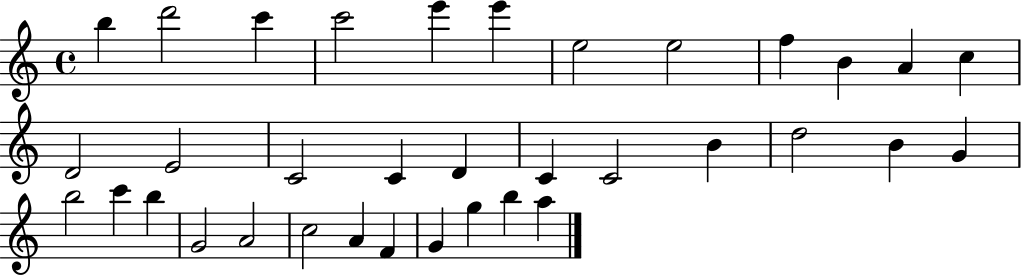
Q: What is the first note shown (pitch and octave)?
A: B5